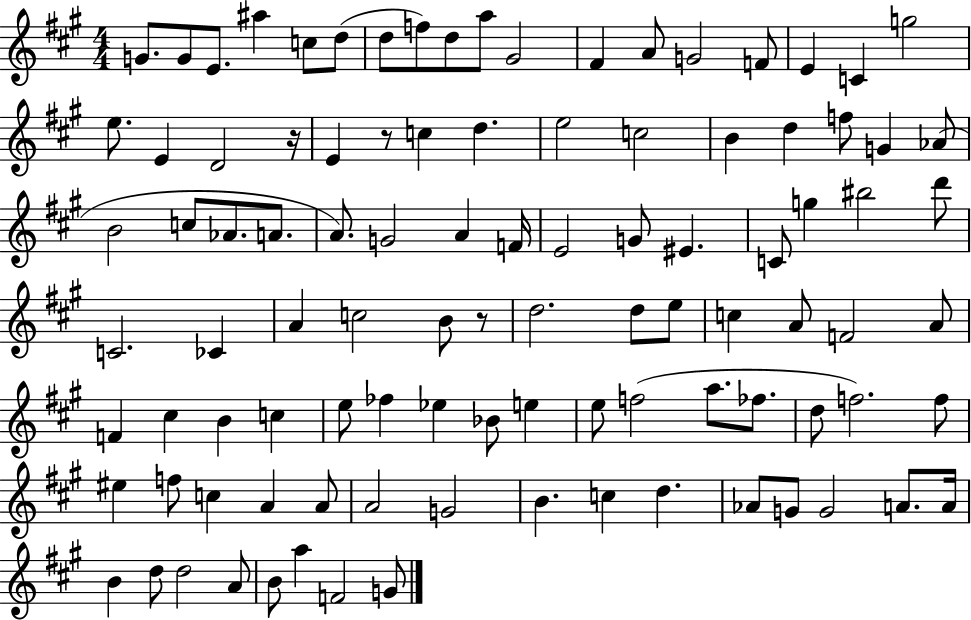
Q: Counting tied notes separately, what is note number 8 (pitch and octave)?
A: F5